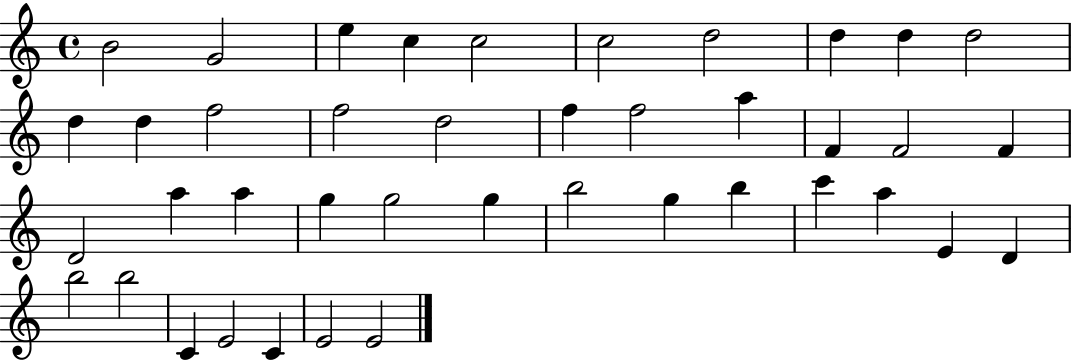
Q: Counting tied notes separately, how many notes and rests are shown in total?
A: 41